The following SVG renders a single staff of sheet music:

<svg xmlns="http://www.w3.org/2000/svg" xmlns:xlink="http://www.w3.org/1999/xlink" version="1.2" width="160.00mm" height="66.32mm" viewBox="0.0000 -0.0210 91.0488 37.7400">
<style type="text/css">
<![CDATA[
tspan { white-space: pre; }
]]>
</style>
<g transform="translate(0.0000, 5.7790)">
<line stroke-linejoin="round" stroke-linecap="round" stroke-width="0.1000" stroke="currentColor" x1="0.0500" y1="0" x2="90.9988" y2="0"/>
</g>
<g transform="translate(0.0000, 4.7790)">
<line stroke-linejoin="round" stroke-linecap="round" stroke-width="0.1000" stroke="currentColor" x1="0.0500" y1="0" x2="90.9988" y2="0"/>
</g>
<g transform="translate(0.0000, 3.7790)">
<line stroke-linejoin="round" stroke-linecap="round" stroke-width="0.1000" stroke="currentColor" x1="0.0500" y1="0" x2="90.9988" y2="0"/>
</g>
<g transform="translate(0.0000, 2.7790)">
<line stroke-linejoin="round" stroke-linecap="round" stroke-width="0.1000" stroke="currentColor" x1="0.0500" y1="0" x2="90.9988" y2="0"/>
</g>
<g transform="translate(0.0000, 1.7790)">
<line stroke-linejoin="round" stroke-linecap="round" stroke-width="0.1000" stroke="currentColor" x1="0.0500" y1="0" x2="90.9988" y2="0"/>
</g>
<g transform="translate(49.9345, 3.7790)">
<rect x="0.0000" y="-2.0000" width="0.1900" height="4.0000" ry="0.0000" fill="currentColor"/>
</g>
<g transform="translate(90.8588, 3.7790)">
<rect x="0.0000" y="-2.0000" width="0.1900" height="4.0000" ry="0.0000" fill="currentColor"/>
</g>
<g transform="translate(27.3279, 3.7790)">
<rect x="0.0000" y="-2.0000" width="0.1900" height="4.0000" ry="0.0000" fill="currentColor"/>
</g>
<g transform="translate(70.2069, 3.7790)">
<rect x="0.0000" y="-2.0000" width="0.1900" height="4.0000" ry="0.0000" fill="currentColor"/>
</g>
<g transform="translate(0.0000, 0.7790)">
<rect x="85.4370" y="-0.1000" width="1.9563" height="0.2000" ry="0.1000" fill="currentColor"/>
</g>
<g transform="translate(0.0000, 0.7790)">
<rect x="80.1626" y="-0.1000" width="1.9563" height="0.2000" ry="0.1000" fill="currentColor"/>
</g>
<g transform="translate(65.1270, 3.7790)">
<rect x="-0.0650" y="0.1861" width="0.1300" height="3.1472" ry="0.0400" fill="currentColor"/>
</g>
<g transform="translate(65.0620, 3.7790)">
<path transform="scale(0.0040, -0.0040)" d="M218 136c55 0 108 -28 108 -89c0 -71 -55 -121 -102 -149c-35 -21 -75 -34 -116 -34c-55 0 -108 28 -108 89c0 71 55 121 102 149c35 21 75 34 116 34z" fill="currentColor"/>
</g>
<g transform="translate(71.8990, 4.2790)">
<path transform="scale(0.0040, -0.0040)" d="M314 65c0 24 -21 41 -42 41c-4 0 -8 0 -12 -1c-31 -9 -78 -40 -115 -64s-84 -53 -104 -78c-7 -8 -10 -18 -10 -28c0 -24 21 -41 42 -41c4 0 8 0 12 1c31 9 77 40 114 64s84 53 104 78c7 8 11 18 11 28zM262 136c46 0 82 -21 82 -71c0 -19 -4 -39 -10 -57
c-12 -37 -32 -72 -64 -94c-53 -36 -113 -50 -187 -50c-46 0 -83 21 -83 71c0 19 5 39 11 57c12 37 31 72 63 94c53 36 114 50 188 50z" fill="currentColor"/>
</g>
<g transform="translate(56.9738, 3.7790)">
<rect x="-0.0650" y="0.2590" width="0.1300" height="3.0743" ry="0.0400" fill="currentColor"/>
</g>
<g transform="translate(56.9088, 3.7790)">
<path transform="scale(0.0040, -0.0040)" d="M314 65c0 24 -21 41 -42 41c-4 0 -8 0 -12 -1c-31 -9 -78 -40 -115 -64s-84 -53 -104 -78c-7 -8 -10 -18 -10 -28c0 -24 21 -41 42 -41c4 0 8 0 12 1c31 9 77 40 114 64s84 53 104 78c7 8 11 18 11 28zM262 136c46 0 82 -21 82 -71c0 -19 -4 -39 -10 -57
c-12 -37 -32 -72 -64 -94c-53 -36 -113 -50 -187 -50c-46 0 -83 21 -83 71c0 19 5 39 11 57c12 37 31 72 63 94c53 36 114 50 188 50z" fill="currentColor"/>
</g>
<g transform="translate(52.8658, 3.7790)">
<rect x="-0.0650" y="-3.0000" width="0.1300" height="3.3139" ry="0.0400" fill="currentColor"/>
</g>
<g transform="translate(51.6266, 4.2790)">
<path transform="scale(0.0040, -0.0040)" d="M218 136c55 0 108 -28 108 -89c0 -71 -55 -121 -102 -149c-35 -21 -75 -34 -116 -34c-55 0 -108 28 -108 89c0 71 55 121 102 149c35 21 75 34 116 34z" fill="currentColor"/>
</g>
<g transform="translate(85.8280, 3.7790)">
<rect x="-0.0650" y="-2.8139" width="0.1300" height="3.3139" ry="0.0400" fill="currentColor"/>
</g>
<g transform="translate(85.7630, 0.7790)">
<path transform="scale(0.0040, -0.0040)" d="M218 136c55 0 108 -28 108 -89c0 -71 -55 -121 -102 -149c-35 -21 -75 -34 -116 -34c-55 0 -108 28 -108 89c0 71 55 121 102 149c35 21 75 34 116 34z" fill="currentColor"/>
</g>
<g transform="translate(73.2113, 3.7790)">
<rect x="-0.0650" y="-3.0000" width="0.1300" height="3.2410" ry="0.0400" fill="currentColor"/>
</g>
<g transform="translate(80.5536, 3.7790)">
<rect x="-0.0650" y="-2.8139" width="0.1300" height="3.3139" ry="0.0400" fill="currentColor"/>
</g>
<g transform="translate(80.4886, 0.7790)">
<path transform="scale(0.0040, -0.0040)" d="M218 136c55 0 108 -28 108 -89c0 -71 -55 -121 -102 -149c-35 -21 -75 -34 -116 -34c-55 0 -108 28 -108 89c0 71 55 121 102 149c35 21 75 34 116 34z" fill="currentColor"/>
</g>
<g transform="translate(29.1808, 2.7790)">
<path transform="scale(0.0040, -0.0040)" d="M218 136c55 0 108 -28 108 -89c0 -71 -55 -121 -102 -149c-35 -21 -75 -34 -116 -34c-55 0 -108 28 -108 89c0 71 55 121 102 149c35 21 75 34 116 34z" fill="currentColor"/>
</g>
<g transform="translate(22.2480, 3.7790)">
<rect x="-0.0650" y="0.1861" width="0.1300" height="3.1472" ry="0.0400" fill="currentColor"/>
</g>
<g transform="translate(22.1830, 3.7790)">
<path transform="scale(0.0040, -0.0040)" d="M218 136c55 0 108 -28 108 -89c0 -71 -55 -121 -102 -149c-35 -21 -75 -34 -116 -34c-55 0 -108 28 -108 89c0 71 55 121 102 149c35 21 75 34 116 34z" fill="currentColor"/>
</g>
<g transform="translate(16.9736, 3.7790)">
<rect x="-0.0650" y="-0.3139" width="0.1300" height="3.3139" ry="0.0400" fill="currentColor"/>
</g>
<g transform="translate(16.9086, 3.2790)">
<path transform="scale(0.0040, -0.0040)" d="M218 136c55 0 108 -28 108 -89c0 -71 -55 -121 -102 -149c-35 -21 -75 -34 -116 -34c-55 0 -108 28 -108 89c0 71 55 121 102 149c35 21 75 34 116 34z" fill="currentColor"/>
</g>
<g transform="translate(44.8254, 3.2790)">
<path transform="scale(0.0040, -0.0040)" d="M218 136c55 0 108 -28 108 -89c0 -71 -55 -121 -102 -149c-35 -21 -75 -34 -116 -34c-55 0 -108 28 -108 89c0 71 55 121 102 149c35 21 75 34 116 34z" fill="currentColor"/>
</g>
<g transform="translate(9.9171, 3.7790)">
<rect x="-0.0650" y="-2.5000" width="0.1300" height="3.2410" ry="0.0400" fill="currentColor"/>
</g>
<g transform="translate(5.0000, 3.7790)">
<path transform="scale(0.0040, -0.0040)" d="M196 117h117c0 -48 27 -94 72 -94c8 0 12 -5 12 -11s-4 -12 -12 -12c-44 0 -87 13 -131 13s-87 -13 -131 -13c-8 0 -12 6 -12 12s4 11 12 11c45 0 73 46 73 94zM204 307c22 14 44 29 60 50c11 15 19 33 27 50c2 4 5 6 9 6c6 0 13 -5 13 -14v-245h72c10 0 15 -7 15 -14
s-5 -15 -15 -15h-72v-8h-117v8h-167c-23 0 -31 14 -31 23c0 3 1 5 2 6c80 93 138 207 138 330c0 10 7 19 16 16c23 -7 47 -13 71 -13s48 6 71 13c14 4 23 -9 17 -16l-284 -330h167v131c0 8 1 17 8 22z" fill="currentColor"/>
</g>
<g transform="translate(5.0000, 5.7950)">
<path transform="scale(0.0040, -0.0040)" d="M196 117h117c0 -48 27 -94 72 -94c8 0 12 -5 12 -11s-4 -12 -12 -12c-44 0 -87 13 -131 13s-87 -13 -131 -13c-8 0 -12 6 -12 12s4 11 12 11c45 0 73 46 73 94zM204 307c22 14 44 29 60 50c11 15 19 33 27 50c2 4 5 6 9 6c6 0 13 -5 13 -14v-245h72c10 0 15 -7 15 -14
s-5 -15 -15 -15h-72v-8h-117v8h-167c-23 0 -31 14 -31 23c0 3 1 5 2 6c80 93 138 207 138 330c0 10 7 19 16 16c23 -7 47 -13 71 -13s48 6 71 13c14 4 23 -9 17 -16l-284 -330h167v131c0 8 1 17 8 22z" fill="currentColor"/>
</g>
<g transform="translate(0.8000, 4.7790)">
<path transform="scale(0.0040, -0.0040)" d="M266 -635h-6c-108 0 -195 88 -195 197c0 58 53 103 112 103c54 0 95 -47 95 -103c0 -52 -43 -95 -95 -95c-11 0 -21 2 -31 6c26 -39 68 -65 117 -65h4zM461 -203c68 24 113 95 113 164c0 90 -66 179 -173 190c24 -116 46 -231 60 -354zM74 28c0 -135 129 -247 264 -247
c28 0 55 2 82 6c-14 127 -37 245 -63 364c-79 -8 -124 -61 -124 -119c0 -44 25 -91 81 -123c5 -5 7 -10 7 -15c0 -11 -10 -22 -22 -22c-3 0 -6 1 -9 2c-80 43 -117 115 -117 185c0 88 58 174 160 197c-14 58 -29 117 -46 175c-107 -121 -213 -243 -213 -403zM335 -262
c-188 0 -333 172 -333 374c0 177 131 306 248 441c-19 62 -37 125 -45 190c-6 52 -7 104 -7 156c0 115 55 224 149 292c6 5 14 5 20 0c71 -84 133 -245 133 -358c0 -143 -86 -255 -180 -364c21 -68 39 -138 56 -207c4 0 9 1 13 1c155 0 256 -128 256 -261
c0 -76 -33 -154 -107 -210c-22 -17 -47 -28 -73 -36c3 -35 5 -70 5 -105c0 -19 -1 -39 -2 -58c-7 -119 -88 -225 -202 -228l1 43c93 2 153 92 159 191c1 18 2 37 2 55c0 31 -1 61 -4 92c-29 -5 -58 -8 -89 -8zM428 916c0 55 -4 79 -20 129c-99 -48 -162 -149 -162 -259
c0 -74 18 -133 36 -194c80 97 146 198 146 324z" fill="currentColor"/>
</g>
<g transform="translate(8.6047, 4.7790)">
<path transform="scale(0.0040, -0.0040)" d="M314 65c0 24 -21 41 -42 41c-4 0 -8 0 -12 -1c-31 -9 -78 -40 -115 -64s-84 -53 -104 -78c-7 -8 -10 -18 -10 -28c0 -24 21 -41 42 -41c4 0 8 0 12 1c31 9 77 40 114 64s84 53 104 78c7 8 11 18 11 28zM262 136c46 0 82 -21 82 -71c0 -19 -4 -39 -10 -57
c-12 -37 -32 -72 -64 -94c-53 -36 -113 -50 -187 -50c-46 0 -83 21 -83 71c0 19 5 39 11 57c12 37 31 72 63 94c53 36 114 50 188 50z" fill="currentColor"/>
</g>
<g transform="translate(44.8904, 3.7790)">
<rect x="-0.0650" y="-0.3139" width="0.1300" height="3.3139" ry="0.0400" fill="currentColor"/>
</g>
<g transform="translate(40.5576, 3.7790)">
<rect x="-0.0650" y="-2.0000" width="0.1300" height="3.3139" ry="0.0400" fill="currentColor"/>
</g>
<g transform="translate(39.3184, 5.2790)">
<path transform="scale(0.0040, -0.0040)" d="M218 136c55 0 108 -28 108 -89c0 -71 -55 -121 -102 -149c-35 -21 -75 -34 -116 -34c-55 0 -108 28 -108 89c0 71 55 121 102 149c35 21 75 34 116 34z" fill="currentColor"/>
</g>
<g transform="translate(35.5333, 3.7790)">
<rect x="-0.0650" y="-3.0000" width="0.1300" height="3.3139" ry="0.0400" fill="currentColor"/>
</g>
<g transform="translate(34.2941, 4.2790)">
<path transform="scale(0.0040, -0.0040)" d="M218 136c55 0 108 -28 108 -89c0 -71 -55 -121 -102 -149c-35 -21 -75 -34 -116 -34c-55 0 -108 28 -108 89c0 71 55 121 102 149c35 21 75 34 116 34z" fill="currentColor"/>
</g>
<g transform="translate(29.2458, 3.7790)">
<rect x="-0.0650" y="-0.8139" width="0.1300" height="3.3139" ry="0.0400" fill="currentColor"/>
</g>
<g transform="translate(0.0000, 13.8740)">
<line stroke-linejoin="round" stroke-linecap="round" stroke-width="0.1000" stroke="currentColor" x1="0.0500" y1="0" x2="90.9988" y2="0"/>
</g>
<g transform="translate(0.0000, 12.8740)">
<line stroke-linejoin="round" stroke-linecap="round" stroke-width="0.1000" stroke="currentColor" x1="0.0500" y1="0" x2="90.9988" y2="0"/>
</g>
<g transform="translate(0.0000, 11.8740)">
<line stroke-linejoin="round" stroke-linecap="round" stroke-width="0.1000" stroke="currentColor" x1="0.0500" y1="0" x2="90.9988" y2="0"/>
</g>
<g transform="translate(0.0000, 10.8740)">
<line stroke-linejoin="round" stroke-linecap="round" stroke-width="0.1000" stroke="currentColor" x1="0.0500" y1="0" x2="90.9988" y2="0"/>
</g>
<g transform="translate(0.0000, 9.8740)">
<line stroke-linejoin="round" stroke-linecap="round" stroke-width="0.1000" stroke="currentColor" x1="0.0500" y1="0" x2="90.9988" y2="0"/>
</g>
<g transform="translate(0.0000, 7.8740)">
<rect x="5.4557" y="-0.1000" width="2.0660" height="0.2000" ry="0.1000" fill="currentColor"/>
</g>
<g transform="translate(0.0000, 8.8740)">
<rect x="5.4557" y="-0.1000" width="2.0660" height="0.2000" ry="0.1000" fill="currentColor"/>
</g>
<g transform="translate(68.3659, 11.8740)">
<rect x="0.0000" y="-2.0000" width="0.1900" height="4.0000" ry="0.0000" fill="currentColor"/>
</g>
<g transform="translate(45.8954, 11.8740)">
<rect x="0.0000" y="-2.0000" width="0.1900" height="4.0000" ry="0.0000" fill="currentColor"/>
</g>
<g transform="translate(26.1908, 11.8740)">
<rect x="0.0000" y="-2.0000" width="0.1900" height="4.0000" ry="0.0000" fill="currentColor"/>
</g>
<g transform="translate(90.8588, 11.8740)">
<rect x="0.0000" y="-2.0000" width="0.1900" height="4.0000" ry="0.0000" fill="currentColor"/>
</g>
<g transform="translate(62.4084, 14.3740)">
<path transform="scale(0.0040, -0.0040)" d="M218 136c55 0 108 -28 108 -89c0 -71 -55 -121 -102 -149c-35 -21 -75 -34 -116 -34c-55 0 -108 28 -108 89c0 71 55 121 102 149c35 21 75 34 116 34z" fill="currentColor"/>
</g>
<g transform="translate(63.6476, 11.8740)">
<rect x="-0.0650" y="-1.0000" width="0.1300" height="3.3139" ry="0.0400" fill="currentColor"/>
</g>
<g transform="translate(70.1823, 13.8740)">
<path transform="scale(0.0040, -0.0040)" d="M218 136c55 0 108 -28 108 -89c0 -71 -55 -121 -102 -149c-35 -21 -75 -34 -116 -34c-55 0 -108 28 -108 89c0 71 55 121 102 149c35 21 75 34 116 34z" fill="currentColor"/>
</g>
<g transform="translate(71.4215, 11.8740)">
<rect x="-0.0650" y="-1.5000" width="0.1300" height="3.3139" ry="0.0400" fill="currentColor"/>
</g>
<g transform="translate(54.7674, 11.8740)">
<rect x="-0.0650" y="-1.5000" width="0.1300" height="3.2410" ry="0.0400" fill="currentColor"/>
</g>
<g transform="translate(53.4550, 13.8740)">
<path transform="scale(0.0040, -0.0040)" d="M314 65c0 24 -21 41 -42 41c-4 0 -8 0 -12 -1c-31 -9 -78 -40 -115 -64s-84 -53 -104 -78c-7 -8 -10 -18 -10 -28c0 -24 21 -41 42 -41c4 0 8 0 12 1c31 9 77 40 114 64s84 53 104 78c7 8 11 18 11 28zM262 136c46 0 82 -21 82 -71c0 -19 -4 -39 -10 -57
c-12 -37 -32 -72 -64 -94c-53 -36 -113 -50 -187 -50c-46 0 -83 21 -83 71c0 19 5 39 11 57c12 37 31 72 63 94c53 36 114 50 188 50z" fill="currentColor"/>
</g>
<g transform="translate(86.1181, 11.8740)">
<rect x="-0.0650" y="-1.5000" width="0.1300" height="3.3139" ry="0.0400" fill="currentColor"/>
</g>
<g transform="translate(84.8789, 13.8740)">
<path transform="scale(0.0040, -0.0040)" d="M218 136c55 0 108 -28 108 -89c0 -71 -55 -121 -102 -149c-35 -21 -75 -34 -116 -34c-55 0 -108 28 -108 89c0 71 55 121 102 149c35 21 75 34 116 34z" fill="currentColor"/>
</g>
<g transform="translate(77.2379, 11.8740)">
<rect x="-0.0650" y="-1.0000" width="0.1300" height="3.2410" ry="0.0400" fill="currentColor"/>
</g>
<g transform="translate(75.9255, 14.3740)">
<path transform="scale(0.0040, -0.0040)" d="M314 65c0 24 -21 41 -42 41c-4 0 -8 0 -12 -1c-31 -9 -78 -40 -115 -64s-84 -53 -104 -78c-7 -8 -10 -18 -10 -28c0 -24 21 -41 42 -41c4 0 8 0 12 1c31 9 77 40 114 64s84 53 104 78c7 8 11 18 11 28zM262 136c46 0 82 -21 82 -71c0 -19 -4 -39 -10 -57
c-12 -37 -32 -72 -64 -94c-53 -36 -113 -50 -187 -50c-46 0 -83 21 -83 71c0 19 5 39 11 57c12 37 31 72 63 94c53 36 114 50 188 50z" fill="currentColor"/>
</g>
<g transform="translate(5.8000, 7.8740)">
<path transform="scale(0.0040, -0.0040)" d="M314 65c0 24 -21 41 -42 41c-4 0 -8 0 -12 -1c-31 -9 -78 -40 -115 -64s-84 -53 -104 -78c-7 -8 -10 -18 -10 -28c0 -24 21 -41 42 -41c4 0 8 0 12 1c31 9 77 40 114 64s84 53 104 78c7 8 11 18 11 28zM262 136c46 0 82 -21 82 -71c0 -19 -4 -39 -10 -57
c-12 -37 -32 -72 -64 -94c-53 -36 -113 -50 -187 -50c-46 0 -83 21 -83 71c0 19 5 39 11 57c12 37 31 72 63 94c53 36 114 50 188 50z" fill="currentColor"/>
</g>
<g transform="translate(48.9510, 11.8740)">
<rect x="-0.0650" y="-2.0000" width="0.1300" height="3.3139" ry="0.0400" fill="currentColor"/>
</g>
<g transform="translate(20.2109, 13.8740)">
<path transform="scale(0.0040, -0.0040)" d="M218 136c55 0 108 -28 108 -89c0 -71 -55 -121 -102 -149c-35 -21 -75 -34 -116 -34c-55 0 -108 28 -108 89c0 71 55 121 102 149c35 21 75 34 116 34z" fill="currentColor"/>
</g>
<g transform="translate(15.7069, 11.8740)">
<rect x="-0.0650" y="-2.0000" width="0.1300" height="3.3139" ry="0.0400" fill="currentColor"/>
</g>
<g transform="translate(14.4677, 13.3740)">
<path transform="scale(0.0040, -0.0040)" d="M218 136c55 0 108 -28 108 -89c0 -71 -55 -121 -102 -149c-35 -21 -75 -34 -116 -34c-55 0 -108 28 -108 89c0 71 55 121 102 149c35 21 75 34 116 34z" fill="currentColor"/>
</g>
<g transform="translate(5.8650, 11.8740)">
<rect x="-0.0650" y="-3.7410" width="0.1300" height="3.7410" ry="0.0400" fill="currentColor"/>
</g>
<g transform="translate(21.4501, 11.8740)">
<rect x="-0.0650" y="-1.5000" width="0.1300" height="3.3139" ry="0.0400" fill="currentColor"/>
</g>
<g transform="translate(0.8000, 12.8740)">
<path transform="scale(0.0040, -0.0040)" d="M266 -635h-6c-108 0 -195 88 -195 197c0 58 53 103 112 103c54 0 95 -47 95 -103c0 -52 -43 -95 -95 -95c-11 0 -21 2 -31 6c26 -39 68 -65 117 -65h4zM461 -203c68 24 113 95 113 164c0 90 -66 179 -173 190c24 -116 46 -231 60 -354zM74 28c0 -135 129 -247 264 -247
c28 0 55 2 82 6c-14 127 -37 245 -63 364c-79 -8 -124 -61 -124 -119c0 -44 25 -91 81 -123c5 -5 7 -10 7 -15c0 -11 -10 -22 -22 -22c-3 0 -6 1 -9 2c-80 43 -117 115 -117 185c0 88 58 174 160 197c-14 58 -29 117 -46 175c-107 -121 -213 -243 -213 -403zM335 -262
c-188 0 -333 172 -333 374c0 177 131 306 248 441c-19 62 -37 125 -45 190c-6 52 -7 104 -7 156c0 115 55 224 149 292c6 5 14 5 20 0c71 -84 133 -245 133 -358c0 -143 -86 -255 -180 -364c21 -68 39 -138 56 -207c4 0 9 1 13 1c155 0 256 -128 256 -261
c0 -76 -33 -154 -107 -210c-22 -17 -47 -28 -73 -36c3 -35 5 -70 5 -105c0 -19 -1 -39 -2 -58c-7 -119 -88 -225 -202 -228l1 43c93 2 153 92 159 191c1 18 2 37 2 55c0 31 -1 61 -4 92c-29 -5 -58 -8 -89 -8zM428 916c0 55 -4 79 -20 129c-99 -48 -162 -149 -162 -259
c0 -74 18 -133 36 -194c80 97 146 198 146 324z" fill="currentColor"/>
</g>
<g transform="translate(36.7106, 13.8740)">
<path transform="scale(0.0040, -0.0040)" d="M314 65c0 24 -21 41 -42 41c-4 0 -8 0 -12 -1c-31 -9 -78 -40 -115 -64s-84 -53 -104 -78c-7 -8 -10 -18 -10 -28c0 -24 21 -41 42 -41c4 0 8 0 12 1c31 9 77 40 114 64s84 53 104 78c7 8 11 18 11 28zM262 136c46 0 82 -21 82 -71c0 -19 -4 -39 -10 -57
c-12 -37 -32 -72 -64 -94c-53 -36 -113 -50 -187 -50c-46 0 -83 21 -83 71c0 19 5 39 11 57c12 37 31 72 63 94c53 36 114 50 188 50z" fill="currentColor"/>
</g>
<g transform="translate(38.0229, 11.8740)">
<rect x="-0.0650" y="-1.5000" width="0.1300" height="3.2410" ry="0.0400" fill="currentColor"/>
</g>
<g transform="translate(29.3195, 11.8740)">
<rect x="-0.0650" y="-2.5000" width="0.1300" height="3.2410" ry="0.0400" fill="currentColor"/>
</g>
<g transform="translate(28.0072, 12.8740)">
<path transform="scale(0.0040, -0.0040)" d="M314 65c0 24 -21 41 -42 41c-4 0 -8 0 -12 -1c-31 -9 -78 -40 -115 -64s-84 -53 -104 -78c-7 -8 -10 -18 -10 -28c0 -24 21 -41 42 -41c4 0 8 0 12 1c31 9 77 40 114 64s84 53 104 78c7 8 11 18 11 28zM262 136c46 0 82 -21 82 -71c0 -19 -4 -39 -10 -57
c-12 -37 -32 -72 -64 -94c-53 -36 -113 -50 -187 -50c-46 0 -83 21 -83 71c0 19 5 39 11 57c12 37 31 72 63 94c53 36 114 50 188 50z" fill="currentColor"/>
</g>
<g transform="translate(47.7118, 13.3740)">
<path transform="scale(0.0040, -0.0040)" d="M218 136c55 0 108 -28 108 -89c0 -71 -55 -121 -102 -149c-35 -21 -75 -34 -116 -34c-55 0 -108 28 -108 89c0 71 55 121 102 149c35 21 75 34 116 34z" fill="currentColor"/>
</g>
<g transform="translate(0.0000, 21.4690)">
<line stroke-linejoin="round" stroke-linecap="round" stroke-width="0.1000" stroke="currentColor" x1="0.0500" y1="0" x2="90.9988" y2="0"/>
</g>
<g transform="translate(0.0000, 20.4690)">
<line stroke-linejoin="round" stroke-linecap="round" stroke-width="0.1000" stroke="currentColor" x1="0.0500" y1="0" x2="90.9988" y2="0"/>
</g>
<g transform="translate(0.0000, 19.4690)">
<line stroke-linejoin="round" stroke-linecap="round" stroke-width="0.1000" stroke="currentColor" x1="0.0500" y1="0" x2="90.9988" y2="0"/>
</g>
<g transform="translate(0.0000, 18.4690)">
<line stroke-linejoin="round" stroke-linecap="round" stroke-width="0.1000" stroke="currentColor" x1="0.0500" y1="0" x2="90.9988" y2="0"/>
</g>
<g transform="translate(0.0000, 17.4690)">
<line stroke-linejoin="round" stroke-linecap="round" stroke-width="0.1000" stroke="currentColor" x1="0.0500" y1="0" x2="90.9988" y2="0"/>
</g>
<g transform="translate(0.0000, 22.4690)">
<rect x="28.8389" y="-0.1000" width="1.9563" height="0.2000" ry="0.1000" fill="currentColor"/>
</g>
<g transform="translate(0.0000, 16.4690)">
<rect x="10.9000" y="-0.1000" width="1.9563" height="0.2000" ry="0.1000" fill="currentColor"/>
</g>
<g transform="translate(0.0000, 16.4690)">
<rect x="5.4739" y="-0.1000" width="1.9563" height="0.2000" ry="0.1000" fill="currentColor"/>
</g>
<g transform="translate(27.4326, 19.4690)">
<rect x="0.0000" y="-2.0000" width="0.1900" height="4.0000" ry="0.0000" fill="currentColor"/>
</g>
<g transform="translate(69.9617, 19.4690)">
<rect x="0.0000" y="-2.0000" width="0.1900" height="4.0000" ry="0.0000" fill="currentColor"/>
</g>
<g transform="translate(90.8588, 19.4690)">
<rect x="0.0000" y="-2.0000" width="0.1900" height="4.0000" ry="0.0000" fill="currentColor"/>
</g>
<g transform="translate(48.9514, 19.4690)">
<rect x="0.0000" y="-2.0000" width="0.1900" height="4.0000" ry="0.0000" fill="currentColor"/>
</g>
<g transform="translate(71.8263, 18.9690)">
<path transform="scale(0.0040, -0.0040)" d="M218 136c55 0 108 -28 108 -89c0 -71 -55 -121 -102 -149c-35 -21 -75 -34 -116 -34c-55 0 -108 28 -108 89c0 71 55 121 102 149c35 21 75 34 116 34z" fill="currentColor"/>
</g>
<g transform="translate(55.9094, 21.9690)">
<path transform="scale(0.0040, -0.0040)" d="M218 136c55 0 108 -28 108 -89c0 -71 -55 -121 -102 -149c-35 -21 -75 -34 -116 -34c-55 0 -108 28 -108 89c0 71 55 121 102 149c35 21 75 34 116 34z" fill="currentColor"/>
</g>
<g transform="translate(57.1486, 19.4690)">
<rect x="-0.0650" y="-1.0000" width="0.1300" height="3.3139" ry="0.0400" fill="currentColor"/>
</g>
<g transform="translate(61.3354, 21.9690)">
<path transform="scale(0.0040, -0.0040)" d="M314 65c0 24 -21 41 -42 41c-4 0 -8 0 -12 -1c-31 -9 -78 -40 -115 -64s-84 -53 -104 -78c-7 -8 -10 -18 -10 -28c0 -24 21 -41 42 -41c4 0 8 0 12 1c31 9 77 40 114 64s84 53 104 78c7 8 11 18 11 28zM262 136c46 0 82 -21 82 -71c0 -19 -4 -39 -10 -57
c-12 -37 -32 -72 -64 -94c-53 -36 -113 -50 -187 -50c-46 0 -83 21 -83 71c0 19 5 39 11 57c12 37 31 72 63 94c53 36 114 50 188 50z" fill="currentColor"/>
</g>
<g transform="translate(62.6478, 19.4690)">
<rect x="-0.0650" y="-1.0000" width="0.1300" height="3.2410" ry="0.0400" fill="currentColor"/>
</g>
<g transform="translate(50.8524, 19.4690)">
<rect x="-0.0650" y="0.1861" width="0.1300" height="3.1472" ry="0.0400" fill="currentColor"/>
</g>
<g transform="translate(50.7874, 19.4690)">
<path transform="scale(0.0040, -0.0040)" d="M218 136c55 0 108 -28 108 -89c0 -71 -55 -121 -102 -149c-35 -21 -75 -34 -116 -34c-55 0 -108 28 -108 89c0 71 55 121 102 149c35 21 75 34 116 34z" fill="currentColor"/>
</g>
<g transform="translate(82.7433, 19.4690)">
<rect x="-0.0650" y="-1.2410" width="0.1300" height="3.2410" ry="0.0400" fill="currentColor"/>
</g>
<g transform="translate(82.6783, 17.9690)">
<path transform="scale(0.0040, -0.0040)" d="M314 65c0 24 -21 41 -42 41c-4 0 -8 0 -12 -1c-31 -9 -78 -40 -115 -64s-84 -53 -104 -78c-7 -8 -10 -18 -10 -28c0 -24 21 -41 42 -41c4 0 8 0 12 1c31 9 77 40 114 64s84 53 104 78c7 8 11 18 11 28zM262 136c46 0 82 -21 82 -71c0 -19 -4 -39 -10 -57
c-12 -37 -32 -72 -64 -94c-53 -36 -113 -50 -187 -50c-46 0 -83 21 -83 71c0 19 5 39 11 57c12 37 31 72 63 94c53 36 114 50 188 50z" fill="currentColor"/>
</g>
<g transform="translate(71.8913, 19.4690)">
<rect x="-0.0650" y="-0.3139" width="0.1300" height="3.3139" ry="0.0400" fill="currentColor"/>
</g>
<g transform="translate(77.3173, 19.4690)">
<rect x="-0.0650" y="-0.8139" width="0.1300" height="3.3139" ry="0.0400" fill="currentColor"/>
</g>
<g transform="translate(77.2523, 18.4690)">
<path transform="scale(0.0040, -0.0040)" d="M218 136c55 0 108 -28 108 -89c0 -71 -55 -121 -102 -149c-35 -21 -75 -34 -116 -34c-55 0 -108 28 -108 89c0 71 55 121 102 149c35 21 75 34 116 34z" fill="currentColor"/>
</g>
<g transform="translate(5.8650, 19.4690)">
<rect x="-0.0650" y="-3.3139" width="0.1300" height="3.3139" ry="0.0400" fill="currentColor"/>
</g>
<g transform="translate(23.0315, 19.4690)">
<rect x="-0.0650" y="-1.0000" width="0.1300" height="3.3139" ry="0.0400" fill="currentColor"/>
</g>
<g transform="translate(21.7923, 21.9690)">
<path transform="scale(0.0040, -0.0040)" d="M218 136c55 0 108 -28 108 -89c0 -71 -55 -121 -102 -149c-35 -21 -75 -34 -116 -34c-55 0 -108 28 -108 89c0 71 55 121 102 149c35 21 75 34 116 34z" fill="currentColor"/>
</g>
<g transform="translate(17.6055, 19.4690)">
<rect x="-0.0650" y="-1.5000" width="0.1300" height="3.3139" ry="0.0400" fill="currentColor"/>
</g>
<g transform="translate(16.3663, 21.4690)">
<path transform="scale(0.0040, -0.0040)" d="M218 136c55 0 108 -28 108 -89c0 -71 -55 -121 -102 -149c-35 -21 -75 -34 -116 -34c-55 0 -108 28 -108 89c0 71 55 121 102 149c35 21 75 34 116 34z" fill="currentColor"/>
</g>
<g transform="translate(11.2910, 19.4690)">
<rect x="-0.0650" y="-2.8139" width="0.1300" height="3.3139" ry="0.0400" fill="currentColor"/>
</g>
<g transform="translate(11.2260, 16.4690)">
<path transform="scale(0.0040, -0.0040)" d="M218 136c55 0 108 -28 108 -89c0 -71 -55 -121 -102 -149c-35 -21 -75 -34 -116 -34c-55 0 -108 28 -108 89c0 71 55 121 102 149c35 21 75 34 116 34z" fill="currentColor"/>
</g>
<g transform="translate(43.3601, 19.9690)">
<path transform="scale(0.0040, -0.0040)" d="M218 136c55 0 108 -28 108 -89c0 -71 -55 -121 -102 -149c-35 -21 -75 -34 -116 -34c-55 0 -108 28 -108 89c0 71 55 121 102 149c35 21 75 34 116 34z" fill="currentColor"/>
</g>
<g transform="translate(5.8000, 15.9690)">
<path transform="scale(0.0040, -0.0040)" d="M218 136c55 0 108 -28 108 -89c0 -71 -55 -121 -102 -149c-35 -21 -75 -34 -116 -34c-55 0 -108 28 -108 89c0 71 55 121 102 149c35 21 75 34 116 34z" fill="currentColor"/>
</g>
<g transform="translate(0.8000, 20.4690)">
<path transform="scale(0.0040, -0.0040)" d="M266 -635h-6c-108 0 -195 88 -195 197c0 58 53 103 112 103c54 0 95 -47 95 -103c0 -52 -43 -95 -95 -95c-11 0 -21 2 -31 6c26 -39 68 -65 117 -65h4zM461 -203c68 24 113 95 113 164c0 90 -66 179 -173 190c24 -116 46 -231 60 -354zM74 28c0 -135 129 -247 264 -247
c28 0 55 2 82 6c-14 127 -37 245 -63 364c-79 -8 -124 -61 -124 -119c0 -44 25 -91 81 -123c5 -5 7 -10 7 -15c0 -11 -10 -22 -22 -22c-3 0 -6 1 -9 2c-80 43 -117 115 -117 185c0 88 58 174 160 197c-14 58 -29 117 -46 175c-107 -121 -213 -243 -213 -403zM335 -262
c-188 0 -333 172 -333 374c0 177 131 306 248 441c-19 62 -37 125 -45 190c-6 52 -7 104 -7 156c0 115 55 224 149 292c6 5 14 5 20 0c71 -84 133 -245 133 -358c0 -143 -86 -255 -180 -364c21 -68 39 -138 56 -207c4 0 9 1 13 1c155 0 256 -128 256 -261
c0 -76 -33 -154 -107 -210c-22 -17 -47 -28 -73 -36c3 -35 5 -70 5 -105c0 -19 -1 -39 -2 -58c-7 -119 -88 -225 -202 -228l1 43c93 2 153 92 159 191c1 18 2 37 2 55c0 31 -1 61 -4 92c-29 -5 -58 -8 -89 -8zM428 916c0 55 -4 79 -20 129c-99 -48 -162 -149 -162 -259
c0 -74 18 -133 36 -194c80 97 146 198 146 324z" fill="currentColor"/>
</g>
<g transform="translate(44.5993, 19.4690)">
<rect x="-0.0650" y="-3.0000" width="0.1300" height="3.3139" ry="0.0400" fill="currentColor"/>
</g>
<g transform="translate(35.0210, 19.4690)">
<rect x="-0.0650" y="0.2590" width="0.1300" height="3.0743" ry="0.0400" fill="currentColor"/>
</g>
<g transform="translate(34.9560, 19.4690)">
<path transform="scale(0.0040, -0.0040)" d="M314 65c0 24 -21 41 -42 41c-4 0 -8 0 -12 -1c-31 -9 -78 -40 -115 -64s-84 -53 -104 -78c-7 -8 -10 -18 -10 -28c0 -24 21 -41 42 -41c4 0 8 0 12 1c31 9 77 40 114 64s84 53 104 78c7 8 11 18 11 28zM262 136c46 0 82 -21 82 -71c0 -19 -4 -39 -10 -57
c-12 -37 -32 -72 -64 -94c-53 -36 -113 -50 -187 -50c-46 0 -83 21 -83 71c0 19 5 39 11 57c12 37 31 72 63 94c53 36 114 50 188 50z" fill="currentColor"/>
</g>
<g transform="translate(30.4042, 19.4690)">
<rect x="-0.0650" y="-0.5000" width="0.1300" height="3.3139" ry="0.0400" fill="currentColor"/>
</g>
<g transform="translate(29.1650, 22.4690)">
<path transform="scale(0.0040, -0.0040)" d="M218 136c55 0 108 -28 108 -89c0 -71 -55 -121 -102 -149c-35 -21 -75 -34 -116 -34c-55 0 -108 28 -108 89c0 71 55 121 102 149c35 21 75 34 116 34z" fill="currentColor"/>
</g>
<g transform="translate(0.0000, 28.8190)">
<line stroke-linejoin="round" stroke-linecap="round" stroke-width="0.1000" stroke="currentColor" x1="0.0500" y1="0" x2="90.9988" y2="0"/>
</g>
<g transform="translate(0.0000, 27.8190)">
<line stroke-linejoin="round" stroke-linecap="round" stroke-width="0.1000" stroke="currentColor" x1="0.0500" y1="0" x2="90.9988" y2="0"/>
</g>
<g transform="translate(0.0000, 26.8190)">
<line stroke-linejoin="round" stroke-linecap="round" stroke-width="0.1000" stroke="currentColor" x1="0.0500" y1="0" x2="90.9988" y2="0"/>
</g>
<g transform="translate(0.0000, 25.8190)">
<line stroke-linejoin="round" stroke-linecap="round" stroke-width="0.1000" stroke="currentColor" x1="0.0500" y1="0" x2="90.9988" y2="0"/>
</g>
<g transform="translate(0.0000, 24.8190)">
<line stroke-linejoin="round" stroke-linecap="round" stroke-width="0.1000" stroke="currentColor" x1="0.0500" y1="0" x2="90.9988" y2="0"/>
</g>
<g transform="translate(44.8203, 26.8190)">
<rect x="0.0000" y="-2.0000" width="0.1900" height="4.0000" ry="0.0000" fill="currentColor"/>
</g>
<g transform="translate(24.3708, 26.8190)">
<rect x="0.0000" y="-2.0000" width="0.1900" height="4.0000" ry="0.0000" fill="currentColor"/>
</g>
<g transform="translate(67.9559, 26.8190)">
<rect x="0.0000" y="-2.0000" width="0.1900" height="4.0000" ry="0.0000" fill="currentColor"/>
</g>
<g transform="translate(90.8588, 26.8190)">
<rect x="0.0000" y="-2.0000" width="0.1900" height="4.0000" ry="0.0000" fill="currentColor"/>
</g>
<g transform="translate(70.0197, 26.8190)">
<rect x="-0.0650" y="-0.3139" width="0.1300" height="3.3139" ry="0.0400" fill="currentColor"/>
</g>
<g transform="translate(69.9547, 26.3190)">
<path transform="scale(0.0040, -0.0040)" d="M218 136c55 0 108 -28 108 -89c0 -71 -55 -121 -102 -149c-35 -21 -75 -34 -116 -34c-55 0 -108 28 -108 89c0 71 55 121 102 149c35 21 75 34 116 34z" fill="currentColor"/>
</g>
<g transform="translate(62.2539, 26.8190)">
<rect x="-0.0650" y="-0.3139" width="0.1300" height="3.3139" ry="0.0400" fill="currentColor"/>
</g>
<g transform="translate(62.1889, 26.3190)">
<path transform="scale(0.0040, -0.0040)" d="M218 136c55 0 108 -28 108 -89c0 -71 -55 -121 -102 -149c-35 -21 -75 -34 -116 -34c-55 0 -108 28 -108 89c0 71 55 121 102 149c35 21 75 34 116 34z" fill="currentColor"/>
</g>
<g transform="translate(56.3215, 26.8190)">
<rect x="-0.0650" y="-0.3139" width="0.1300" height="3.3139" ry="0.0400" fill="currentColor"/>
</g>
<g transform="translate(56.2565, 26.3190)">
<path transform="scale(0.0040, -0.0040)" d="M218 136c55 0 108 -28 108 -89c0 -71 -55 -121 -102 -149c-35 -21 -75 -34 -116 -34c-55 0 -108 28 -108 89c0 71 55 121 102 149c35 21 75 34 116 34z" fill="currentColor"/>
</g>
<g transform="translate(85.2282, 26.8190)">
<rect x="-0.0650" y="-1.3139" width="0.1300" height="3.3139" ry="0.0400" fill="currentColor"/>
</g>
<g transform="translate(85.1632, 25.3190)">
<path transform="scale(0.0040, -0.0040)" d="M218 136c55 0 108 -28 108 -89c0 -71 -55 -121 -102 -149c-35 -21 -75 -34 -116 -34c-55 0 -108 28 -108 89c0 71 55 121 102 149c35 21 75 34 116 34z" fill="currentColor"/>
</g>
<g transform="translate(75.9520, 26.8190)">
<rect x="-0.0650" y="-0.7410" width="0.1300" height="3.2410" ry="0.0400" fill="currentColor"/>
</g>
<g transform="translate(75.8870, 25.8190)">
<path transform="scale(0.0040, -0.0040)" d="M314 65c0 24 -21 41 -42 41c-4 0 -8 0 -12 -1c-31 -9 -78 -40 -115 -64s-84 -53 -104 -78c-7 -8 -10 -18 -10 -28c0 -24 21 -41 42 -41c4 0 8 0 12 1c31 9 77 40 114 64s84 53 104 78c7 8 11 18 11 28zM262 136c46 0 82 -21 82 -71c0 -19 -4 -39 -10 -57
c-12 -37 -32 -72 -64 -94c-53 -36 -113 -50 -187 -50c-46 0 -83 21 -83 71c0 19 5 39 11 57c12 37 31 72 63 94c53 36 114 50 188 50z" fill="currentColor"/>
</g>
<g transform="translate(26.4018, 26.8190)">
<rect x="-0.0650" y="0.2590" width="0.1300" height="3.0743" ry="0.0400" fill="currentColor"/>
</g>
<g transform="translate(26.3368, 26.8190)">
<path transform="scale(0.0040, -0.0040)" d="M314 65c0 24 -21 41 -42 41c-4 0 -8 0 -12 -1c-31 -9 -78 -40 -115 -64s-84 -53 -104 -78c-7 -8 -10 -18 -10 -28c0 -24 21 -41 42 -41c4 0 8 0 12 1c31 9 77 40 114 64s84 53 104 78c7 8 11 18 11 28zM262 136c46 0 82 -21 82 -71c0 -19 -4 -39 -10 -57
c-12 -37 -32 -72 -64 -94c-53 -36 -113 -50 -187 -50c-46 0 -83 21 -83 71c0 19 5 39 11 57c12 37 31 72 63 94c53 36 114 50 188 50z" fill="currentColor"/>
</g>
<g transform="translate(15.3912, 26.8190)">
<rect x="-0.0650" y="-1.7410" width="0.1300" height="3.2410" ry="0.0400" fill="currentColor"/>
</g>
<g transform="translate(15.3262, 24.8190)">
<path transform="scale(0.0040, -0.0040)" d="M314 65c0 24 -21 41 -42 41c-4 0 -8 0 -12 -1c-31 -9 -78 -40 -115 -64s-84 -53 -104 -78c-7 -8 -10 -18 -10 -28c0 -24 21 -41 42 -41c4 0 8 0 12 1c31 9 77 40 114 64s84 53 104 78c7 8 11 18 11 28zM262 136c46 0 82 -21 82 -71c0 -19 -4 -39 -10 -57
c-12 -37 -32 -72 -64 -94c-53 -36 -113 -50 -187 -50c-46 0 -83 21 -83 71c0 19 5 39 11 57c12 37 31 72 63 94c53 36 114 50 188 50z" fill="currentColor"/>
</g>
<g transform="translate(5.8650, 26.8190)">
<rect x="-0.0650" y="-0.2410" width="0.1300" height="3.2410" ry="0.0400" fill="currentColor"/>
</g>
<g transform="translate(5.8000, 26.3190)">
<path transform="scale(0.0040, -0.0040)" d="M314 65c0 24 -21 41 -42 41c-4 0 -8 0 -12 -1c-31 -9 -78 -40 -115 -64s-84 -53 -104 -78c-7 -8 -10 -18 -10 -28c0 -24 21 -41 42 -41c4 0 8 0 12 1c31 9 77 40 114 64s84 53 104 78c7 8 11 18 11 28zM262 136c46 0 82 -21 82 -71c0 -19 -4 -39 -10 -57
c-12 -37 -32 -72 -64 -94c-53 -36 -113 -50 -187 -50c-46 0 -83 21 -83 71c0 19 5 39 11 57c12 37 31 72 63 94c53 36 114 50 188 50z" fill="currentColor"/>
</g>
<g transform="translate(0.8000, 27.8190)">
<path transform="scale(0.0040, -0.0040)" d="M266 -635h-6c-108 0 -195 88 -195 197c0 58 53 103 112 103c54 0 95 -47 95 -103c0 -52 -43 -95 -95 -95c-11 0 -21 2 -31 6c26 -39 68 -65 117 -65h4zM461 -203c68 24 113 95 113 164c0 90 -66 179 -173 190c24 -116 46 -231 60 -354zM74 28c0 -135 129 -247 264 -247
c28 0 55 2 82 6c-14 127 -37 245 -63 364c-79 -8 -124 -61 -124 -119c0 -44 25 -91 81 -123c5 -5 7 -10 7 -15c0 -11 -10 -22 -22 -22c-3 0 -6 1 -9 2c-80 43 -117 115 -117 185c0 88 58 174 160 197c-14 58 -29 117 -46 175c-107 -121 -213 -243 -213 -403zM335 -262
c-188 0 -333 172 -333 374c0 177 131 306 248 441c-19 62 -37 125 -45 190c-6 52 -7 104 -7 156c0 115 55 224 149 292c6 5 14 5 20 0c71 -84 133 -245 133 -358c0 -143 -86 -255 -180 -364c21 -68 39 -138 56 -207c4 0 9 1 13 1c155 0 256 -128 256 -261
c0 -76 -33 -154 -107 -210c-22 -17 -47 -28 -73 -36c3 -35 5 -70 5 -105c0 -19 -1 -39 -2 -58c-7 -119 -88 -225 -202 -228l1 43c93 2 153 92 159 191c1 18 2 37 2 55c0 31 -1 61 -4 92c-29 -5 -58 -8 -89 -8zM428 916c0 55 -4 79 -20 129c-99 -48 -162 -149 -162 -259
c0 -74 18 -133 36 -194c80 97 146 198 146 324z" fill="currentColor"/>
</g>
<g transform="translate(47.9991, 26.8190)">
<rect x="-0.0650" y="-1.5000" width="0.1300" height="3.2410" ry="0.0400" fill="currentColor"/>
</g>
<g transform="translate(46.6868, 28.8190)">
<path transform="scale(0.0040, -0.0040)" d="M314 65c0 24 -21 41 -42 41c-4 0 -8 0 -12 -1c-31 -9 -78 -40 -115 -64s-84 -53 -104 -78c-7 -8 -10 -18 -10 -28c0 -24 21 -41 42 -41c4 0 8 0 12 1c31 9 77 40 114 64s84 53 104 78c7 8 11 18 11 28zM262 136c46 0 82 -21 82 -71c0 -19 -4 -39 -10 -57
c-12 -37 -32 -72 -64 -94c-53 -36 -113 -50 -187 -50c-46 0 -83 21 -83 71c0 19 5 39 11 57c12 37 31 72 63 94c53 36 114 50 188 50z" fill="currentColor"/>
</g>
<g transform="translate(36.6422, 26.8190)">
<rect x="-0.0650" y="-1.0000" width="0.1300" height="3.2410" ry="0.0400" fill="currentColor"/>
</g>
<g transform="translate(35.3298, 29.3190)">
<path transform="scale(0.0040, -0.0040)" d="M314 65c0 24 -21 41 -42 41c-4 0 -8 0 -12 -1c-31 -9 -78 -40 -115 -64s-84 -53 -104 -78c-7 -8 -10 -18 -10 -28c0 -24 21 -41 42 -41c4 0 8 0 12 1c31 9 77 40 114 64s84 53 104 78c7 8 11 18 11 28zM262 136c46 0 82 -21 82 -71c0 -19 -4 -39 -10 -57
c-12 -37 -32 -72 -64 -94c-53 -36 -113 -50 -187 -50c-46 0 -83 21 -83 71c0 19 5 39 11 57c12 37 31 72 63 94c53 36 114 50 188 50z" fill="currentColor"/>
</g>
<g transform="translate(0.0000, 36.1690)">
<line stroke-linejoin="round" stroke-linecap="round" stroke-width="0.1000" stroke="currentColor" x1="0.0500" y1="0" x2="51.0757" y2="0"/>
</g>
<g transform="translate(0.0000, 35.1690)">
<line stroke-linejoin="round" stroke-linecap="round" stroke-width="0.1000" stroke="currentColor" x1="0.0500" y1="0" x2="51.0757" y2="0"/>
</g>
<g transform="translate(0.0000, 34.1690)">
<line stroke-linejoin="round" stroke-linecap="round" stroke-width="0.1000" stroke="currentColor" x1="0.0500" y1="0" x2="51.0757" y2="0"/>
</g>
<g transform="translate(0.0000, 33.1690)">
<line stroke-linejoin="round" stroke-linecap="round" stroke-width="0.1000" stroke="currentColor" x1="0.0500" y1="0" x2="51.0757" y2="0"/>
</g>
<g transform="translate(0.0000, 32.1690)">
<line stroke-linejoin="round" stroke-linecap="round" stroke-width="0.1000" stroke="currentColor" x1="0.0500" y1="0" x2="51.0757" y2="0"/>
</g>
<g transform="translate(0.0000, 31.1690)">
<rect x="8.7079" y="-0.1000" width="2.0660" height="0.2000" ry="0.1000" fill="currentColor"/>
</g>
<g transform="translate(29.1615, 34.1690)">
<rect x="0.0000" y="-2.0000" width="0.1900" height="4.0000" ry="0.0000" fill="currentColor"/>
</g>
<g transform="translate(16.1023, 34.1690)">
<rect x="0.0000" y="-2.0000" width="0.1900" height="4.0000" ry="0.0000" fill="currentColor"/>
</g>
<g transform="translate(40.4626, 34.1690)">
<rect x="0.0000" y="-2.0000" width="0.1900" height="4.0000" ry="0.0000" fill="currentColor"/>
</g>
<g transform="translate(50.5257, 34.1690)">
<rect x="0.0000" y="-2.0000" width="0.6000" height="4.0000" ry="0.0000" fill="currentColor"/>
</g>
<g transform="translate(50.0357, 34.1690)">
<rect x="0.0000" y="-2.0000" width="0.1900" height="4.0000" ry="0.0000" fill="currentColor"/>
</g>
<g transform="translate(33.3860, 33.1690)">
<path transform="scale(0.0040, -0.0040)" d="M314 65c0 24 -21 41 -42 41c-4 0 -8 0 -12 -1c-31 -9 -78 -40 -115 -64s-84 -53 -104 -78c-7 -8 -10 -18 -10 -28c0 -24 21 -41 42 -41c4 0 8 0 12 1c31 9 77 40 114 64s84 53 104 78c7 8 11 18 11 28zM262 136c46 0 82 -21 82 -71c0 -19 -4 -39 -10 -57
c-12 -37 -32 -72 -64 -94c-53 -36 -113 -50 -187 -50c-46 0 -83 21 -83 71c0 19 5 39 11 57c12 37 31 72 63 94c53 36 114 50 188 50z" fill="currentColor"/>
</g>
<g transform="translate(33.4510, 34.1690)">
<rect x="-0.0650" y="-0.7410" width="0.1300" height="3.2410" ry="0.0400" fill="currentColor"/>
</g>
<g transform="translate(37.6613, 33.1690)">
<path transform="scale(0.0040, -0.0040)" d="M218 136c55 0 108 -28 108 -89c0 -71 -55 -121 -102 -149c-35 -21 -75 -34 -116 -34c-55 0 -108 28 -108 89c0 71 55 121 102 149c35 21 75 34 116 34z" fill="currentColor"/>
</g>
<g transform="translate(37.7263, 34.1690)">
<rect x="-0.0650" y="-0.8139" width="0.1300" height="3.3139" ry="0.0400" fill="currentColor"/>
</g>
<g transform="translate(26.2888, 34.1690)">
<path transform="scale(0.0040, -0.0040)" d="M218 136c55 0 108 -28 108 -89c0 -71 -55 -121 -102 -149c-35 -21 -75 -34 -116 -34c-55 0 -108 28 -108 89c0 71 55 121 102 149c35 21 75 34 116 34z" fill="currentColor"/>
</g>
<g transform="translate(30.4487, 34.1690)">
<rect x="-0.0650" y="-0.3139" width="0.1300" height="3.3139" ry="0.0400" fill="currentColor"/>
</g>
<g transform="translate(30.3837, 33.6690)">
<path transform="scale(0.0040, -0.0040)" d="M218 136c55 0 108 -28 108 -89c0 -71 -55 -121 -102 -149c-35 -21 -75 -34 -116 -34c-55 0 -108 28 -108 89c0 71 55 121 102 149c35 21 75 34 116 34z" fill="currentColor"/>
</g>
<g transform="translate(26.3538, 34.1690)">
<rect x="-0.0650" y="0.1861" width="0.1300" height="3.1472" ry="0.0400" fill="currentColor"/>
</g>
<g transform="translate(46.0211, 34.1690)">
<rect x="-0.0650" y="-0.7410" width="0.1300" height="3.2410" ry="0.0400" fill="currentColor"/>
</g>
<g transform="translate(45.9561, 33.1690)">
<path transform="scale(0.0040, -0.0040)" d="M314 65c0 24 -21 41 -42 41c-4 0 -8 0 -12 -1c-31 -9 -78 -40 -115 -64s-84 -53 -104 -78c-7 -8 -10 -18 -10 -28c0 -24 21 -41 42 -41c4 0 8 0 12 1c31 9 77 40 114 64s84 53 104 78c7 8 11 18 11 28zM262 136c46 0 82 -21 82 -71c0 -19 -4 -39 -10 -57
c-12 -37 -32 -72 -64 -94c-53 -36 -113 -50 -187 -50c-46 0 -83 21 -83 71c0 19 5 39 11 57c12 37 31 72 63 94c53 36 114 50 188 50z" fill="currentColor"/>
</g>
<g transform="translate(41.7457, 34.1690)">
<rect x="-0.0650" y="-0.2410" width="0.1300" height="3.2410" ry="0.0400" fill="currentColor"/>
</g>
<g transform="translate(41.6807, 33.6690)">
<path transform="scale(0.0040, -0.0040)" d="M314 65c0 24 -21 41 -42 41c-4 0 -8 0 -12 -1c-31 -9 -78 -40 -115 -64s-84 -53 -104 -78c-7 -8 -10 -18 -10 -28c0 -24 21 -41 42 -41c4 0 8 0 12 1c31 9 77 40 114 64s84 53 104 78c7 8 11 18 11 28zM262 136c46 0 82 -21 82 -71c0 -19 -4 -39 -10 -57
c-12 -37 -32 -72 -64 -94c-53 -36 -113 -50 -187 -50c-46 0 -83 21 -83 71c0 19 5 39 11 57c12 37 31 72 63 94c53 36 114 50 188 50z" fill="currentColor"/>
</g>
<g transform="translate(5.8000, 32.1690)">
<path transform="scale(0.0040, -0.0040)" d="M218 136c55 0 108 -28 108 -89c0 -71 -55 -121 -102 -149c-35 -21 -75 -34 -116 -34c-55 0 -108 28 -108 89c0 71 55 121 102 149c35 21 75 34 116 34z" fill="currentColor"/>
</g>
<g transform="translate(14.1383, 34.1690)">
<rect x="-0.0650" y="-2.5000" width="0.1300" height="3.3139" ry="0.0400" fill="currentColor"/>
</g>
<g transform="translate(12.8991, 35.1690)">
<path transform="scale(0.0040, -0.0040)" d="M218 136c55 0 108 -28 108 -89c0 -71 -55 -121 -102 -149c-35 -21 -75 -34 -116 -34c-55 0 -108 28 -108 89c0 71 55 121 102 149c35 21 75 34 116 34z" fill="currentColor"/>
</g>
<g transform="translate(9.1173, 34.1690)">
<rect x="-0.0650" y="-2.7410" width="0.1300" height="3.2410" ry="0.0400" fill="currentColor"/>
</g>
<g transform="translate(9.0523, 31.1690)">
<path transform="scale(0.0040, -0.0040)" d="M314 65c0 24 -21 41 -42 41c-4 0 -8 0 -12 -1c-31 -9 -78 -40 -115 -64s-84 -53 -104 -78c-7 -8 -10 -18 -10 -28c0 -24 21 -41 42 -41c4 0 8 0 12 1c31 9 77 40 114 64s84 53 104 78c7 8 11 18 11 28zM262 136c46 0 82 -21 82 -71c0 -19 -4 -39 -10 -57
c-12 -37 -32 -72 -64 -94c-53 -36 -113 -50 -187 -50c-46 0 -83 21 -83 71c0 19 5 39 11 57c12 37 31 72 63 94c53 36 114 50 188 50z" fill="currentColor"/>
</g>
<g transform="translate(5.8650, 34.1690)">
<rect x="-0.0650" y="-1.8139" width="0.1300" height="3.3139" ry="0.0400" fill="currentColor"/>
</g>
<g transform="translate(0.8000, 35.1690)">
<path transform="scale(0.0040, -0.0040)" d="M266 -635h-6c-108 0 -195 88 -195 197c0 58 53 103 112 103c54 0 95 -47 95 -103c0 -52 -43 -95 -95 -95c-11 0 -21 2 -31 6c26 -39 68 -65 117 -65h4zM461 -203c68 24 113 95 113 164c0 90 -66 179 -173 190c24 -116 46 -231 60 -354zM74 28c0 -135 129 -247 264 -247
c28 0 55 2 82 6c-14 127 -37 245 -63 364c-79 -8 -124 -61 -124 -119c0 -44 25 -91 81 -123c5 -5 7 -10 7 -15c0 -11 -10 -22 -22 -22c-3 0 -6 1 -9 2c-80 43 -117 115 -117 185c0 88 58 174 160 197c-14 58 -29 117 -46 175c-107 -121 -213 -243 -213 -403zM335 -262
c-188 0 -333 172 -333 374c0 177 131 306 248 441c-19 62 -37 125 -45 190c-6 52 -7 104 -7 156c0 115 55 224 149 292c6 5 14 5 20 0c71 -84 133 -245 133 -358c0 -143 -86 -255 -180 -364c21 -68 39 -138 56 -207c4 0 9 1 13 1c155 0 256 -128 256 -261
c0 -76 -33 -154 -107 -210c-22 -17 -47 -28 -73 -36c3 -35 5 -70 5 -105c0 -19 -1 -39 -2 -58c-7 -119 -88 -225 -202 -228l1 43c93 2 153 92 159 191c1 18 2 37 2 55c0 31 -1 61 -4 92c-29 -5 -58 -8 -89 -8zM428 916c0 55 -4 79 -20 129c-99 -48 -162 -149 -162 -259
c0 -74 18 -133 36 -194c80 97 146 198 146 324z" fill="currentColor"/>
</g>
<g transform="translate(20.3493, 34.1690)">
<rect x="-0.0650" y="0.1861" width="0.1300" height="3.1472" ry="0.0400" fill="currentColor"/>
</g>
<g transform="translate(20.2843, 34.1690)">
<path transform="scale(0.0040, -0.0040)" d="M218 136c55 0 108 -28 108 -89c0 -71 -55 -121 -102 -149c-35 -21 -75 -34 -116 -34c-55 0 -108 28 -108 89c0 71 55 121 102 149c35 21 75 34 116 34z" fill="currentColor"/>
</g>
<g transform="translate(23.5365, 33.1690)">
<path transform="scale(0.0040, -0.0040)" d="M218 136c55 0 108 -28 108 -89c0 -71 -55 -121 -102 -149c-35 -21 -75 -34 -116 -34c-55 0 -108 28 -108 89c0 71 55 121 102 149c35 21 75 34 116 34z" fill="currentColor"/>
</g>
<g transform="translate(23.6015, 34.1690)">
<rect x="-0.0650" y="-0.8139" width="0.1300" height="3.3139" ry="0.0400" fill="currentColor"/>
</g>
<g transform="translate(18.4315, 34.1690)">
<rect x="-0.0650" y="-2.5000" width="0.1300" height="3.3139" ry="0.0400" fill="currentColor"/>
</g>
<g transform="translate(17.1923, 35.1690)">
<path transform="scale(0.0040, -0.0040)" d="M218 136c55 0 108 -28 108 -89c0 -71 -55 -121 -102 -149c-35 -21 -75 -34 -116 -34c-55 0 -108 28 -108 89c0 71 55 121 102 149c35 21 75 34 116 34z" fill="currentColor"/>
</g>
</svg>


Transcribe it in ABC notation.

X:1
T:
M:4/4
L:1/8
K:C
G4 c2 B2 | d2 A2 F2 c2 | A2 B4 B2 | A4 a2 a2 |
c'4 F2 E2 | G4 E4 | F2 E4 D2 | E2 D4 E2 |
b2 a2 E2 D2 | C2 B4 A2 | B2 D2 D4 | c2 d2 e4 |
c4 f4 | B4 D4 | E4 c2 c2 | c2 d4 e2 |
f2 a4 G2 | G2 B2 d2 B2 | c2 d4 d2 | c4 d4 |]